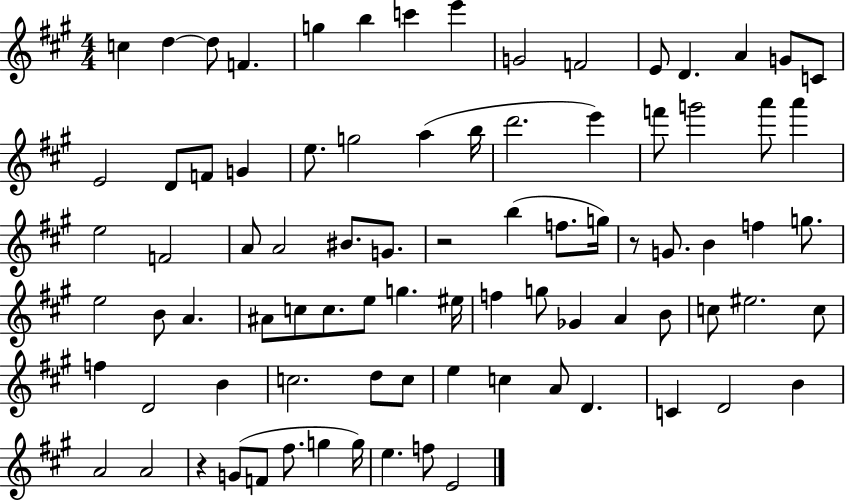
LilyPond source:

{
  \clef treble
  \numericTimeSignature
  \time 4/4
  \key a \major
  c''4 d''4~ d''8 f'4. | g''4 b''4 c'''4 e'''4 | g'2 f'2 | e'8 d'4. a'4 g'8 c'8 | \break e'2 d'8 f'8 g'4 | e''8. g''2 a''4( b''16 | d'''2. e'''4) | f'''8 g'''2 a'''8 a'''4 | \break e''2 f'2 | a'8 a'2 bis'8. g'8. | r2 b''4( f''8. g''16) | r8 g'8. b'4 f''4 g''8. | \break e''2 b'8 a'4. | ais'8 c''8 c''8. e''8 g''4. eis''16 | f''4 g''8 ges'4 a'4 b'8 | c''8 eis''2. c''8 | \break f''4 d'2 b'4 | c''2. d''8 c''8 | e''4 c''4 a'8 d'4. | c'4 d'2 b'4 | \break a'2 a'2 | r4 g'8( f'8 fis''8. g''4 g''16) | e''4. f''8 e'2 | \bar "|."
}